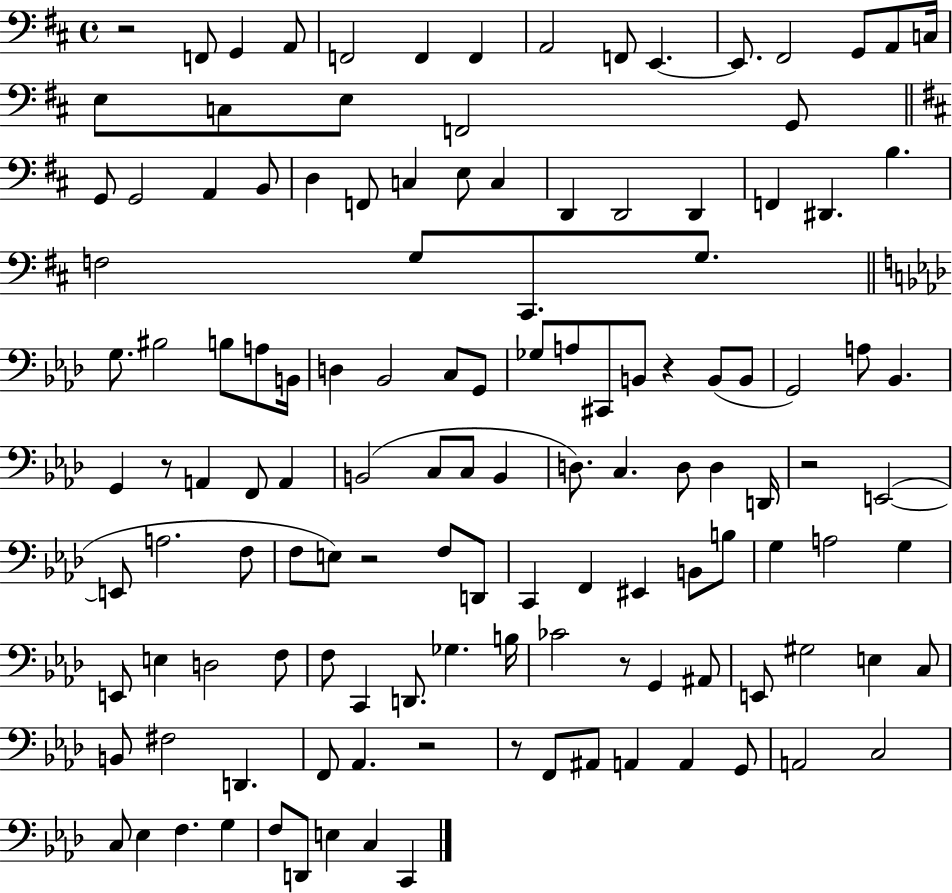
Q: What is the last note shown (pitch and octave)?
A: C2